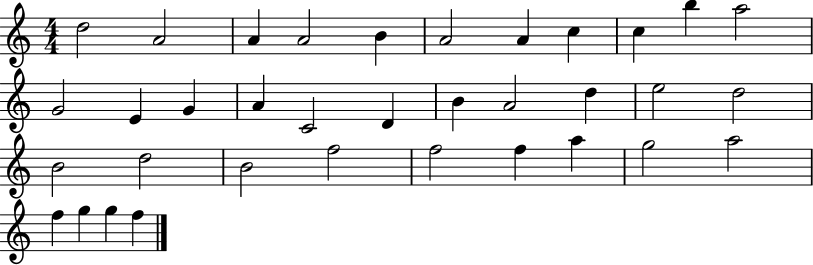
X:1
T:
M:4/4
L:1/8
K:C
d4 A4 | A2 A4 B2 | A4 A2 c2 | c2 b2 a4 |
G4 E2 G2 | A2 C4 D2 | B2 A4 d2 | e4 d4 |
B4 d4 | B4 f4 | f4 f2 a2 | g4 a4 |
f2 g2 g2 f2 |]